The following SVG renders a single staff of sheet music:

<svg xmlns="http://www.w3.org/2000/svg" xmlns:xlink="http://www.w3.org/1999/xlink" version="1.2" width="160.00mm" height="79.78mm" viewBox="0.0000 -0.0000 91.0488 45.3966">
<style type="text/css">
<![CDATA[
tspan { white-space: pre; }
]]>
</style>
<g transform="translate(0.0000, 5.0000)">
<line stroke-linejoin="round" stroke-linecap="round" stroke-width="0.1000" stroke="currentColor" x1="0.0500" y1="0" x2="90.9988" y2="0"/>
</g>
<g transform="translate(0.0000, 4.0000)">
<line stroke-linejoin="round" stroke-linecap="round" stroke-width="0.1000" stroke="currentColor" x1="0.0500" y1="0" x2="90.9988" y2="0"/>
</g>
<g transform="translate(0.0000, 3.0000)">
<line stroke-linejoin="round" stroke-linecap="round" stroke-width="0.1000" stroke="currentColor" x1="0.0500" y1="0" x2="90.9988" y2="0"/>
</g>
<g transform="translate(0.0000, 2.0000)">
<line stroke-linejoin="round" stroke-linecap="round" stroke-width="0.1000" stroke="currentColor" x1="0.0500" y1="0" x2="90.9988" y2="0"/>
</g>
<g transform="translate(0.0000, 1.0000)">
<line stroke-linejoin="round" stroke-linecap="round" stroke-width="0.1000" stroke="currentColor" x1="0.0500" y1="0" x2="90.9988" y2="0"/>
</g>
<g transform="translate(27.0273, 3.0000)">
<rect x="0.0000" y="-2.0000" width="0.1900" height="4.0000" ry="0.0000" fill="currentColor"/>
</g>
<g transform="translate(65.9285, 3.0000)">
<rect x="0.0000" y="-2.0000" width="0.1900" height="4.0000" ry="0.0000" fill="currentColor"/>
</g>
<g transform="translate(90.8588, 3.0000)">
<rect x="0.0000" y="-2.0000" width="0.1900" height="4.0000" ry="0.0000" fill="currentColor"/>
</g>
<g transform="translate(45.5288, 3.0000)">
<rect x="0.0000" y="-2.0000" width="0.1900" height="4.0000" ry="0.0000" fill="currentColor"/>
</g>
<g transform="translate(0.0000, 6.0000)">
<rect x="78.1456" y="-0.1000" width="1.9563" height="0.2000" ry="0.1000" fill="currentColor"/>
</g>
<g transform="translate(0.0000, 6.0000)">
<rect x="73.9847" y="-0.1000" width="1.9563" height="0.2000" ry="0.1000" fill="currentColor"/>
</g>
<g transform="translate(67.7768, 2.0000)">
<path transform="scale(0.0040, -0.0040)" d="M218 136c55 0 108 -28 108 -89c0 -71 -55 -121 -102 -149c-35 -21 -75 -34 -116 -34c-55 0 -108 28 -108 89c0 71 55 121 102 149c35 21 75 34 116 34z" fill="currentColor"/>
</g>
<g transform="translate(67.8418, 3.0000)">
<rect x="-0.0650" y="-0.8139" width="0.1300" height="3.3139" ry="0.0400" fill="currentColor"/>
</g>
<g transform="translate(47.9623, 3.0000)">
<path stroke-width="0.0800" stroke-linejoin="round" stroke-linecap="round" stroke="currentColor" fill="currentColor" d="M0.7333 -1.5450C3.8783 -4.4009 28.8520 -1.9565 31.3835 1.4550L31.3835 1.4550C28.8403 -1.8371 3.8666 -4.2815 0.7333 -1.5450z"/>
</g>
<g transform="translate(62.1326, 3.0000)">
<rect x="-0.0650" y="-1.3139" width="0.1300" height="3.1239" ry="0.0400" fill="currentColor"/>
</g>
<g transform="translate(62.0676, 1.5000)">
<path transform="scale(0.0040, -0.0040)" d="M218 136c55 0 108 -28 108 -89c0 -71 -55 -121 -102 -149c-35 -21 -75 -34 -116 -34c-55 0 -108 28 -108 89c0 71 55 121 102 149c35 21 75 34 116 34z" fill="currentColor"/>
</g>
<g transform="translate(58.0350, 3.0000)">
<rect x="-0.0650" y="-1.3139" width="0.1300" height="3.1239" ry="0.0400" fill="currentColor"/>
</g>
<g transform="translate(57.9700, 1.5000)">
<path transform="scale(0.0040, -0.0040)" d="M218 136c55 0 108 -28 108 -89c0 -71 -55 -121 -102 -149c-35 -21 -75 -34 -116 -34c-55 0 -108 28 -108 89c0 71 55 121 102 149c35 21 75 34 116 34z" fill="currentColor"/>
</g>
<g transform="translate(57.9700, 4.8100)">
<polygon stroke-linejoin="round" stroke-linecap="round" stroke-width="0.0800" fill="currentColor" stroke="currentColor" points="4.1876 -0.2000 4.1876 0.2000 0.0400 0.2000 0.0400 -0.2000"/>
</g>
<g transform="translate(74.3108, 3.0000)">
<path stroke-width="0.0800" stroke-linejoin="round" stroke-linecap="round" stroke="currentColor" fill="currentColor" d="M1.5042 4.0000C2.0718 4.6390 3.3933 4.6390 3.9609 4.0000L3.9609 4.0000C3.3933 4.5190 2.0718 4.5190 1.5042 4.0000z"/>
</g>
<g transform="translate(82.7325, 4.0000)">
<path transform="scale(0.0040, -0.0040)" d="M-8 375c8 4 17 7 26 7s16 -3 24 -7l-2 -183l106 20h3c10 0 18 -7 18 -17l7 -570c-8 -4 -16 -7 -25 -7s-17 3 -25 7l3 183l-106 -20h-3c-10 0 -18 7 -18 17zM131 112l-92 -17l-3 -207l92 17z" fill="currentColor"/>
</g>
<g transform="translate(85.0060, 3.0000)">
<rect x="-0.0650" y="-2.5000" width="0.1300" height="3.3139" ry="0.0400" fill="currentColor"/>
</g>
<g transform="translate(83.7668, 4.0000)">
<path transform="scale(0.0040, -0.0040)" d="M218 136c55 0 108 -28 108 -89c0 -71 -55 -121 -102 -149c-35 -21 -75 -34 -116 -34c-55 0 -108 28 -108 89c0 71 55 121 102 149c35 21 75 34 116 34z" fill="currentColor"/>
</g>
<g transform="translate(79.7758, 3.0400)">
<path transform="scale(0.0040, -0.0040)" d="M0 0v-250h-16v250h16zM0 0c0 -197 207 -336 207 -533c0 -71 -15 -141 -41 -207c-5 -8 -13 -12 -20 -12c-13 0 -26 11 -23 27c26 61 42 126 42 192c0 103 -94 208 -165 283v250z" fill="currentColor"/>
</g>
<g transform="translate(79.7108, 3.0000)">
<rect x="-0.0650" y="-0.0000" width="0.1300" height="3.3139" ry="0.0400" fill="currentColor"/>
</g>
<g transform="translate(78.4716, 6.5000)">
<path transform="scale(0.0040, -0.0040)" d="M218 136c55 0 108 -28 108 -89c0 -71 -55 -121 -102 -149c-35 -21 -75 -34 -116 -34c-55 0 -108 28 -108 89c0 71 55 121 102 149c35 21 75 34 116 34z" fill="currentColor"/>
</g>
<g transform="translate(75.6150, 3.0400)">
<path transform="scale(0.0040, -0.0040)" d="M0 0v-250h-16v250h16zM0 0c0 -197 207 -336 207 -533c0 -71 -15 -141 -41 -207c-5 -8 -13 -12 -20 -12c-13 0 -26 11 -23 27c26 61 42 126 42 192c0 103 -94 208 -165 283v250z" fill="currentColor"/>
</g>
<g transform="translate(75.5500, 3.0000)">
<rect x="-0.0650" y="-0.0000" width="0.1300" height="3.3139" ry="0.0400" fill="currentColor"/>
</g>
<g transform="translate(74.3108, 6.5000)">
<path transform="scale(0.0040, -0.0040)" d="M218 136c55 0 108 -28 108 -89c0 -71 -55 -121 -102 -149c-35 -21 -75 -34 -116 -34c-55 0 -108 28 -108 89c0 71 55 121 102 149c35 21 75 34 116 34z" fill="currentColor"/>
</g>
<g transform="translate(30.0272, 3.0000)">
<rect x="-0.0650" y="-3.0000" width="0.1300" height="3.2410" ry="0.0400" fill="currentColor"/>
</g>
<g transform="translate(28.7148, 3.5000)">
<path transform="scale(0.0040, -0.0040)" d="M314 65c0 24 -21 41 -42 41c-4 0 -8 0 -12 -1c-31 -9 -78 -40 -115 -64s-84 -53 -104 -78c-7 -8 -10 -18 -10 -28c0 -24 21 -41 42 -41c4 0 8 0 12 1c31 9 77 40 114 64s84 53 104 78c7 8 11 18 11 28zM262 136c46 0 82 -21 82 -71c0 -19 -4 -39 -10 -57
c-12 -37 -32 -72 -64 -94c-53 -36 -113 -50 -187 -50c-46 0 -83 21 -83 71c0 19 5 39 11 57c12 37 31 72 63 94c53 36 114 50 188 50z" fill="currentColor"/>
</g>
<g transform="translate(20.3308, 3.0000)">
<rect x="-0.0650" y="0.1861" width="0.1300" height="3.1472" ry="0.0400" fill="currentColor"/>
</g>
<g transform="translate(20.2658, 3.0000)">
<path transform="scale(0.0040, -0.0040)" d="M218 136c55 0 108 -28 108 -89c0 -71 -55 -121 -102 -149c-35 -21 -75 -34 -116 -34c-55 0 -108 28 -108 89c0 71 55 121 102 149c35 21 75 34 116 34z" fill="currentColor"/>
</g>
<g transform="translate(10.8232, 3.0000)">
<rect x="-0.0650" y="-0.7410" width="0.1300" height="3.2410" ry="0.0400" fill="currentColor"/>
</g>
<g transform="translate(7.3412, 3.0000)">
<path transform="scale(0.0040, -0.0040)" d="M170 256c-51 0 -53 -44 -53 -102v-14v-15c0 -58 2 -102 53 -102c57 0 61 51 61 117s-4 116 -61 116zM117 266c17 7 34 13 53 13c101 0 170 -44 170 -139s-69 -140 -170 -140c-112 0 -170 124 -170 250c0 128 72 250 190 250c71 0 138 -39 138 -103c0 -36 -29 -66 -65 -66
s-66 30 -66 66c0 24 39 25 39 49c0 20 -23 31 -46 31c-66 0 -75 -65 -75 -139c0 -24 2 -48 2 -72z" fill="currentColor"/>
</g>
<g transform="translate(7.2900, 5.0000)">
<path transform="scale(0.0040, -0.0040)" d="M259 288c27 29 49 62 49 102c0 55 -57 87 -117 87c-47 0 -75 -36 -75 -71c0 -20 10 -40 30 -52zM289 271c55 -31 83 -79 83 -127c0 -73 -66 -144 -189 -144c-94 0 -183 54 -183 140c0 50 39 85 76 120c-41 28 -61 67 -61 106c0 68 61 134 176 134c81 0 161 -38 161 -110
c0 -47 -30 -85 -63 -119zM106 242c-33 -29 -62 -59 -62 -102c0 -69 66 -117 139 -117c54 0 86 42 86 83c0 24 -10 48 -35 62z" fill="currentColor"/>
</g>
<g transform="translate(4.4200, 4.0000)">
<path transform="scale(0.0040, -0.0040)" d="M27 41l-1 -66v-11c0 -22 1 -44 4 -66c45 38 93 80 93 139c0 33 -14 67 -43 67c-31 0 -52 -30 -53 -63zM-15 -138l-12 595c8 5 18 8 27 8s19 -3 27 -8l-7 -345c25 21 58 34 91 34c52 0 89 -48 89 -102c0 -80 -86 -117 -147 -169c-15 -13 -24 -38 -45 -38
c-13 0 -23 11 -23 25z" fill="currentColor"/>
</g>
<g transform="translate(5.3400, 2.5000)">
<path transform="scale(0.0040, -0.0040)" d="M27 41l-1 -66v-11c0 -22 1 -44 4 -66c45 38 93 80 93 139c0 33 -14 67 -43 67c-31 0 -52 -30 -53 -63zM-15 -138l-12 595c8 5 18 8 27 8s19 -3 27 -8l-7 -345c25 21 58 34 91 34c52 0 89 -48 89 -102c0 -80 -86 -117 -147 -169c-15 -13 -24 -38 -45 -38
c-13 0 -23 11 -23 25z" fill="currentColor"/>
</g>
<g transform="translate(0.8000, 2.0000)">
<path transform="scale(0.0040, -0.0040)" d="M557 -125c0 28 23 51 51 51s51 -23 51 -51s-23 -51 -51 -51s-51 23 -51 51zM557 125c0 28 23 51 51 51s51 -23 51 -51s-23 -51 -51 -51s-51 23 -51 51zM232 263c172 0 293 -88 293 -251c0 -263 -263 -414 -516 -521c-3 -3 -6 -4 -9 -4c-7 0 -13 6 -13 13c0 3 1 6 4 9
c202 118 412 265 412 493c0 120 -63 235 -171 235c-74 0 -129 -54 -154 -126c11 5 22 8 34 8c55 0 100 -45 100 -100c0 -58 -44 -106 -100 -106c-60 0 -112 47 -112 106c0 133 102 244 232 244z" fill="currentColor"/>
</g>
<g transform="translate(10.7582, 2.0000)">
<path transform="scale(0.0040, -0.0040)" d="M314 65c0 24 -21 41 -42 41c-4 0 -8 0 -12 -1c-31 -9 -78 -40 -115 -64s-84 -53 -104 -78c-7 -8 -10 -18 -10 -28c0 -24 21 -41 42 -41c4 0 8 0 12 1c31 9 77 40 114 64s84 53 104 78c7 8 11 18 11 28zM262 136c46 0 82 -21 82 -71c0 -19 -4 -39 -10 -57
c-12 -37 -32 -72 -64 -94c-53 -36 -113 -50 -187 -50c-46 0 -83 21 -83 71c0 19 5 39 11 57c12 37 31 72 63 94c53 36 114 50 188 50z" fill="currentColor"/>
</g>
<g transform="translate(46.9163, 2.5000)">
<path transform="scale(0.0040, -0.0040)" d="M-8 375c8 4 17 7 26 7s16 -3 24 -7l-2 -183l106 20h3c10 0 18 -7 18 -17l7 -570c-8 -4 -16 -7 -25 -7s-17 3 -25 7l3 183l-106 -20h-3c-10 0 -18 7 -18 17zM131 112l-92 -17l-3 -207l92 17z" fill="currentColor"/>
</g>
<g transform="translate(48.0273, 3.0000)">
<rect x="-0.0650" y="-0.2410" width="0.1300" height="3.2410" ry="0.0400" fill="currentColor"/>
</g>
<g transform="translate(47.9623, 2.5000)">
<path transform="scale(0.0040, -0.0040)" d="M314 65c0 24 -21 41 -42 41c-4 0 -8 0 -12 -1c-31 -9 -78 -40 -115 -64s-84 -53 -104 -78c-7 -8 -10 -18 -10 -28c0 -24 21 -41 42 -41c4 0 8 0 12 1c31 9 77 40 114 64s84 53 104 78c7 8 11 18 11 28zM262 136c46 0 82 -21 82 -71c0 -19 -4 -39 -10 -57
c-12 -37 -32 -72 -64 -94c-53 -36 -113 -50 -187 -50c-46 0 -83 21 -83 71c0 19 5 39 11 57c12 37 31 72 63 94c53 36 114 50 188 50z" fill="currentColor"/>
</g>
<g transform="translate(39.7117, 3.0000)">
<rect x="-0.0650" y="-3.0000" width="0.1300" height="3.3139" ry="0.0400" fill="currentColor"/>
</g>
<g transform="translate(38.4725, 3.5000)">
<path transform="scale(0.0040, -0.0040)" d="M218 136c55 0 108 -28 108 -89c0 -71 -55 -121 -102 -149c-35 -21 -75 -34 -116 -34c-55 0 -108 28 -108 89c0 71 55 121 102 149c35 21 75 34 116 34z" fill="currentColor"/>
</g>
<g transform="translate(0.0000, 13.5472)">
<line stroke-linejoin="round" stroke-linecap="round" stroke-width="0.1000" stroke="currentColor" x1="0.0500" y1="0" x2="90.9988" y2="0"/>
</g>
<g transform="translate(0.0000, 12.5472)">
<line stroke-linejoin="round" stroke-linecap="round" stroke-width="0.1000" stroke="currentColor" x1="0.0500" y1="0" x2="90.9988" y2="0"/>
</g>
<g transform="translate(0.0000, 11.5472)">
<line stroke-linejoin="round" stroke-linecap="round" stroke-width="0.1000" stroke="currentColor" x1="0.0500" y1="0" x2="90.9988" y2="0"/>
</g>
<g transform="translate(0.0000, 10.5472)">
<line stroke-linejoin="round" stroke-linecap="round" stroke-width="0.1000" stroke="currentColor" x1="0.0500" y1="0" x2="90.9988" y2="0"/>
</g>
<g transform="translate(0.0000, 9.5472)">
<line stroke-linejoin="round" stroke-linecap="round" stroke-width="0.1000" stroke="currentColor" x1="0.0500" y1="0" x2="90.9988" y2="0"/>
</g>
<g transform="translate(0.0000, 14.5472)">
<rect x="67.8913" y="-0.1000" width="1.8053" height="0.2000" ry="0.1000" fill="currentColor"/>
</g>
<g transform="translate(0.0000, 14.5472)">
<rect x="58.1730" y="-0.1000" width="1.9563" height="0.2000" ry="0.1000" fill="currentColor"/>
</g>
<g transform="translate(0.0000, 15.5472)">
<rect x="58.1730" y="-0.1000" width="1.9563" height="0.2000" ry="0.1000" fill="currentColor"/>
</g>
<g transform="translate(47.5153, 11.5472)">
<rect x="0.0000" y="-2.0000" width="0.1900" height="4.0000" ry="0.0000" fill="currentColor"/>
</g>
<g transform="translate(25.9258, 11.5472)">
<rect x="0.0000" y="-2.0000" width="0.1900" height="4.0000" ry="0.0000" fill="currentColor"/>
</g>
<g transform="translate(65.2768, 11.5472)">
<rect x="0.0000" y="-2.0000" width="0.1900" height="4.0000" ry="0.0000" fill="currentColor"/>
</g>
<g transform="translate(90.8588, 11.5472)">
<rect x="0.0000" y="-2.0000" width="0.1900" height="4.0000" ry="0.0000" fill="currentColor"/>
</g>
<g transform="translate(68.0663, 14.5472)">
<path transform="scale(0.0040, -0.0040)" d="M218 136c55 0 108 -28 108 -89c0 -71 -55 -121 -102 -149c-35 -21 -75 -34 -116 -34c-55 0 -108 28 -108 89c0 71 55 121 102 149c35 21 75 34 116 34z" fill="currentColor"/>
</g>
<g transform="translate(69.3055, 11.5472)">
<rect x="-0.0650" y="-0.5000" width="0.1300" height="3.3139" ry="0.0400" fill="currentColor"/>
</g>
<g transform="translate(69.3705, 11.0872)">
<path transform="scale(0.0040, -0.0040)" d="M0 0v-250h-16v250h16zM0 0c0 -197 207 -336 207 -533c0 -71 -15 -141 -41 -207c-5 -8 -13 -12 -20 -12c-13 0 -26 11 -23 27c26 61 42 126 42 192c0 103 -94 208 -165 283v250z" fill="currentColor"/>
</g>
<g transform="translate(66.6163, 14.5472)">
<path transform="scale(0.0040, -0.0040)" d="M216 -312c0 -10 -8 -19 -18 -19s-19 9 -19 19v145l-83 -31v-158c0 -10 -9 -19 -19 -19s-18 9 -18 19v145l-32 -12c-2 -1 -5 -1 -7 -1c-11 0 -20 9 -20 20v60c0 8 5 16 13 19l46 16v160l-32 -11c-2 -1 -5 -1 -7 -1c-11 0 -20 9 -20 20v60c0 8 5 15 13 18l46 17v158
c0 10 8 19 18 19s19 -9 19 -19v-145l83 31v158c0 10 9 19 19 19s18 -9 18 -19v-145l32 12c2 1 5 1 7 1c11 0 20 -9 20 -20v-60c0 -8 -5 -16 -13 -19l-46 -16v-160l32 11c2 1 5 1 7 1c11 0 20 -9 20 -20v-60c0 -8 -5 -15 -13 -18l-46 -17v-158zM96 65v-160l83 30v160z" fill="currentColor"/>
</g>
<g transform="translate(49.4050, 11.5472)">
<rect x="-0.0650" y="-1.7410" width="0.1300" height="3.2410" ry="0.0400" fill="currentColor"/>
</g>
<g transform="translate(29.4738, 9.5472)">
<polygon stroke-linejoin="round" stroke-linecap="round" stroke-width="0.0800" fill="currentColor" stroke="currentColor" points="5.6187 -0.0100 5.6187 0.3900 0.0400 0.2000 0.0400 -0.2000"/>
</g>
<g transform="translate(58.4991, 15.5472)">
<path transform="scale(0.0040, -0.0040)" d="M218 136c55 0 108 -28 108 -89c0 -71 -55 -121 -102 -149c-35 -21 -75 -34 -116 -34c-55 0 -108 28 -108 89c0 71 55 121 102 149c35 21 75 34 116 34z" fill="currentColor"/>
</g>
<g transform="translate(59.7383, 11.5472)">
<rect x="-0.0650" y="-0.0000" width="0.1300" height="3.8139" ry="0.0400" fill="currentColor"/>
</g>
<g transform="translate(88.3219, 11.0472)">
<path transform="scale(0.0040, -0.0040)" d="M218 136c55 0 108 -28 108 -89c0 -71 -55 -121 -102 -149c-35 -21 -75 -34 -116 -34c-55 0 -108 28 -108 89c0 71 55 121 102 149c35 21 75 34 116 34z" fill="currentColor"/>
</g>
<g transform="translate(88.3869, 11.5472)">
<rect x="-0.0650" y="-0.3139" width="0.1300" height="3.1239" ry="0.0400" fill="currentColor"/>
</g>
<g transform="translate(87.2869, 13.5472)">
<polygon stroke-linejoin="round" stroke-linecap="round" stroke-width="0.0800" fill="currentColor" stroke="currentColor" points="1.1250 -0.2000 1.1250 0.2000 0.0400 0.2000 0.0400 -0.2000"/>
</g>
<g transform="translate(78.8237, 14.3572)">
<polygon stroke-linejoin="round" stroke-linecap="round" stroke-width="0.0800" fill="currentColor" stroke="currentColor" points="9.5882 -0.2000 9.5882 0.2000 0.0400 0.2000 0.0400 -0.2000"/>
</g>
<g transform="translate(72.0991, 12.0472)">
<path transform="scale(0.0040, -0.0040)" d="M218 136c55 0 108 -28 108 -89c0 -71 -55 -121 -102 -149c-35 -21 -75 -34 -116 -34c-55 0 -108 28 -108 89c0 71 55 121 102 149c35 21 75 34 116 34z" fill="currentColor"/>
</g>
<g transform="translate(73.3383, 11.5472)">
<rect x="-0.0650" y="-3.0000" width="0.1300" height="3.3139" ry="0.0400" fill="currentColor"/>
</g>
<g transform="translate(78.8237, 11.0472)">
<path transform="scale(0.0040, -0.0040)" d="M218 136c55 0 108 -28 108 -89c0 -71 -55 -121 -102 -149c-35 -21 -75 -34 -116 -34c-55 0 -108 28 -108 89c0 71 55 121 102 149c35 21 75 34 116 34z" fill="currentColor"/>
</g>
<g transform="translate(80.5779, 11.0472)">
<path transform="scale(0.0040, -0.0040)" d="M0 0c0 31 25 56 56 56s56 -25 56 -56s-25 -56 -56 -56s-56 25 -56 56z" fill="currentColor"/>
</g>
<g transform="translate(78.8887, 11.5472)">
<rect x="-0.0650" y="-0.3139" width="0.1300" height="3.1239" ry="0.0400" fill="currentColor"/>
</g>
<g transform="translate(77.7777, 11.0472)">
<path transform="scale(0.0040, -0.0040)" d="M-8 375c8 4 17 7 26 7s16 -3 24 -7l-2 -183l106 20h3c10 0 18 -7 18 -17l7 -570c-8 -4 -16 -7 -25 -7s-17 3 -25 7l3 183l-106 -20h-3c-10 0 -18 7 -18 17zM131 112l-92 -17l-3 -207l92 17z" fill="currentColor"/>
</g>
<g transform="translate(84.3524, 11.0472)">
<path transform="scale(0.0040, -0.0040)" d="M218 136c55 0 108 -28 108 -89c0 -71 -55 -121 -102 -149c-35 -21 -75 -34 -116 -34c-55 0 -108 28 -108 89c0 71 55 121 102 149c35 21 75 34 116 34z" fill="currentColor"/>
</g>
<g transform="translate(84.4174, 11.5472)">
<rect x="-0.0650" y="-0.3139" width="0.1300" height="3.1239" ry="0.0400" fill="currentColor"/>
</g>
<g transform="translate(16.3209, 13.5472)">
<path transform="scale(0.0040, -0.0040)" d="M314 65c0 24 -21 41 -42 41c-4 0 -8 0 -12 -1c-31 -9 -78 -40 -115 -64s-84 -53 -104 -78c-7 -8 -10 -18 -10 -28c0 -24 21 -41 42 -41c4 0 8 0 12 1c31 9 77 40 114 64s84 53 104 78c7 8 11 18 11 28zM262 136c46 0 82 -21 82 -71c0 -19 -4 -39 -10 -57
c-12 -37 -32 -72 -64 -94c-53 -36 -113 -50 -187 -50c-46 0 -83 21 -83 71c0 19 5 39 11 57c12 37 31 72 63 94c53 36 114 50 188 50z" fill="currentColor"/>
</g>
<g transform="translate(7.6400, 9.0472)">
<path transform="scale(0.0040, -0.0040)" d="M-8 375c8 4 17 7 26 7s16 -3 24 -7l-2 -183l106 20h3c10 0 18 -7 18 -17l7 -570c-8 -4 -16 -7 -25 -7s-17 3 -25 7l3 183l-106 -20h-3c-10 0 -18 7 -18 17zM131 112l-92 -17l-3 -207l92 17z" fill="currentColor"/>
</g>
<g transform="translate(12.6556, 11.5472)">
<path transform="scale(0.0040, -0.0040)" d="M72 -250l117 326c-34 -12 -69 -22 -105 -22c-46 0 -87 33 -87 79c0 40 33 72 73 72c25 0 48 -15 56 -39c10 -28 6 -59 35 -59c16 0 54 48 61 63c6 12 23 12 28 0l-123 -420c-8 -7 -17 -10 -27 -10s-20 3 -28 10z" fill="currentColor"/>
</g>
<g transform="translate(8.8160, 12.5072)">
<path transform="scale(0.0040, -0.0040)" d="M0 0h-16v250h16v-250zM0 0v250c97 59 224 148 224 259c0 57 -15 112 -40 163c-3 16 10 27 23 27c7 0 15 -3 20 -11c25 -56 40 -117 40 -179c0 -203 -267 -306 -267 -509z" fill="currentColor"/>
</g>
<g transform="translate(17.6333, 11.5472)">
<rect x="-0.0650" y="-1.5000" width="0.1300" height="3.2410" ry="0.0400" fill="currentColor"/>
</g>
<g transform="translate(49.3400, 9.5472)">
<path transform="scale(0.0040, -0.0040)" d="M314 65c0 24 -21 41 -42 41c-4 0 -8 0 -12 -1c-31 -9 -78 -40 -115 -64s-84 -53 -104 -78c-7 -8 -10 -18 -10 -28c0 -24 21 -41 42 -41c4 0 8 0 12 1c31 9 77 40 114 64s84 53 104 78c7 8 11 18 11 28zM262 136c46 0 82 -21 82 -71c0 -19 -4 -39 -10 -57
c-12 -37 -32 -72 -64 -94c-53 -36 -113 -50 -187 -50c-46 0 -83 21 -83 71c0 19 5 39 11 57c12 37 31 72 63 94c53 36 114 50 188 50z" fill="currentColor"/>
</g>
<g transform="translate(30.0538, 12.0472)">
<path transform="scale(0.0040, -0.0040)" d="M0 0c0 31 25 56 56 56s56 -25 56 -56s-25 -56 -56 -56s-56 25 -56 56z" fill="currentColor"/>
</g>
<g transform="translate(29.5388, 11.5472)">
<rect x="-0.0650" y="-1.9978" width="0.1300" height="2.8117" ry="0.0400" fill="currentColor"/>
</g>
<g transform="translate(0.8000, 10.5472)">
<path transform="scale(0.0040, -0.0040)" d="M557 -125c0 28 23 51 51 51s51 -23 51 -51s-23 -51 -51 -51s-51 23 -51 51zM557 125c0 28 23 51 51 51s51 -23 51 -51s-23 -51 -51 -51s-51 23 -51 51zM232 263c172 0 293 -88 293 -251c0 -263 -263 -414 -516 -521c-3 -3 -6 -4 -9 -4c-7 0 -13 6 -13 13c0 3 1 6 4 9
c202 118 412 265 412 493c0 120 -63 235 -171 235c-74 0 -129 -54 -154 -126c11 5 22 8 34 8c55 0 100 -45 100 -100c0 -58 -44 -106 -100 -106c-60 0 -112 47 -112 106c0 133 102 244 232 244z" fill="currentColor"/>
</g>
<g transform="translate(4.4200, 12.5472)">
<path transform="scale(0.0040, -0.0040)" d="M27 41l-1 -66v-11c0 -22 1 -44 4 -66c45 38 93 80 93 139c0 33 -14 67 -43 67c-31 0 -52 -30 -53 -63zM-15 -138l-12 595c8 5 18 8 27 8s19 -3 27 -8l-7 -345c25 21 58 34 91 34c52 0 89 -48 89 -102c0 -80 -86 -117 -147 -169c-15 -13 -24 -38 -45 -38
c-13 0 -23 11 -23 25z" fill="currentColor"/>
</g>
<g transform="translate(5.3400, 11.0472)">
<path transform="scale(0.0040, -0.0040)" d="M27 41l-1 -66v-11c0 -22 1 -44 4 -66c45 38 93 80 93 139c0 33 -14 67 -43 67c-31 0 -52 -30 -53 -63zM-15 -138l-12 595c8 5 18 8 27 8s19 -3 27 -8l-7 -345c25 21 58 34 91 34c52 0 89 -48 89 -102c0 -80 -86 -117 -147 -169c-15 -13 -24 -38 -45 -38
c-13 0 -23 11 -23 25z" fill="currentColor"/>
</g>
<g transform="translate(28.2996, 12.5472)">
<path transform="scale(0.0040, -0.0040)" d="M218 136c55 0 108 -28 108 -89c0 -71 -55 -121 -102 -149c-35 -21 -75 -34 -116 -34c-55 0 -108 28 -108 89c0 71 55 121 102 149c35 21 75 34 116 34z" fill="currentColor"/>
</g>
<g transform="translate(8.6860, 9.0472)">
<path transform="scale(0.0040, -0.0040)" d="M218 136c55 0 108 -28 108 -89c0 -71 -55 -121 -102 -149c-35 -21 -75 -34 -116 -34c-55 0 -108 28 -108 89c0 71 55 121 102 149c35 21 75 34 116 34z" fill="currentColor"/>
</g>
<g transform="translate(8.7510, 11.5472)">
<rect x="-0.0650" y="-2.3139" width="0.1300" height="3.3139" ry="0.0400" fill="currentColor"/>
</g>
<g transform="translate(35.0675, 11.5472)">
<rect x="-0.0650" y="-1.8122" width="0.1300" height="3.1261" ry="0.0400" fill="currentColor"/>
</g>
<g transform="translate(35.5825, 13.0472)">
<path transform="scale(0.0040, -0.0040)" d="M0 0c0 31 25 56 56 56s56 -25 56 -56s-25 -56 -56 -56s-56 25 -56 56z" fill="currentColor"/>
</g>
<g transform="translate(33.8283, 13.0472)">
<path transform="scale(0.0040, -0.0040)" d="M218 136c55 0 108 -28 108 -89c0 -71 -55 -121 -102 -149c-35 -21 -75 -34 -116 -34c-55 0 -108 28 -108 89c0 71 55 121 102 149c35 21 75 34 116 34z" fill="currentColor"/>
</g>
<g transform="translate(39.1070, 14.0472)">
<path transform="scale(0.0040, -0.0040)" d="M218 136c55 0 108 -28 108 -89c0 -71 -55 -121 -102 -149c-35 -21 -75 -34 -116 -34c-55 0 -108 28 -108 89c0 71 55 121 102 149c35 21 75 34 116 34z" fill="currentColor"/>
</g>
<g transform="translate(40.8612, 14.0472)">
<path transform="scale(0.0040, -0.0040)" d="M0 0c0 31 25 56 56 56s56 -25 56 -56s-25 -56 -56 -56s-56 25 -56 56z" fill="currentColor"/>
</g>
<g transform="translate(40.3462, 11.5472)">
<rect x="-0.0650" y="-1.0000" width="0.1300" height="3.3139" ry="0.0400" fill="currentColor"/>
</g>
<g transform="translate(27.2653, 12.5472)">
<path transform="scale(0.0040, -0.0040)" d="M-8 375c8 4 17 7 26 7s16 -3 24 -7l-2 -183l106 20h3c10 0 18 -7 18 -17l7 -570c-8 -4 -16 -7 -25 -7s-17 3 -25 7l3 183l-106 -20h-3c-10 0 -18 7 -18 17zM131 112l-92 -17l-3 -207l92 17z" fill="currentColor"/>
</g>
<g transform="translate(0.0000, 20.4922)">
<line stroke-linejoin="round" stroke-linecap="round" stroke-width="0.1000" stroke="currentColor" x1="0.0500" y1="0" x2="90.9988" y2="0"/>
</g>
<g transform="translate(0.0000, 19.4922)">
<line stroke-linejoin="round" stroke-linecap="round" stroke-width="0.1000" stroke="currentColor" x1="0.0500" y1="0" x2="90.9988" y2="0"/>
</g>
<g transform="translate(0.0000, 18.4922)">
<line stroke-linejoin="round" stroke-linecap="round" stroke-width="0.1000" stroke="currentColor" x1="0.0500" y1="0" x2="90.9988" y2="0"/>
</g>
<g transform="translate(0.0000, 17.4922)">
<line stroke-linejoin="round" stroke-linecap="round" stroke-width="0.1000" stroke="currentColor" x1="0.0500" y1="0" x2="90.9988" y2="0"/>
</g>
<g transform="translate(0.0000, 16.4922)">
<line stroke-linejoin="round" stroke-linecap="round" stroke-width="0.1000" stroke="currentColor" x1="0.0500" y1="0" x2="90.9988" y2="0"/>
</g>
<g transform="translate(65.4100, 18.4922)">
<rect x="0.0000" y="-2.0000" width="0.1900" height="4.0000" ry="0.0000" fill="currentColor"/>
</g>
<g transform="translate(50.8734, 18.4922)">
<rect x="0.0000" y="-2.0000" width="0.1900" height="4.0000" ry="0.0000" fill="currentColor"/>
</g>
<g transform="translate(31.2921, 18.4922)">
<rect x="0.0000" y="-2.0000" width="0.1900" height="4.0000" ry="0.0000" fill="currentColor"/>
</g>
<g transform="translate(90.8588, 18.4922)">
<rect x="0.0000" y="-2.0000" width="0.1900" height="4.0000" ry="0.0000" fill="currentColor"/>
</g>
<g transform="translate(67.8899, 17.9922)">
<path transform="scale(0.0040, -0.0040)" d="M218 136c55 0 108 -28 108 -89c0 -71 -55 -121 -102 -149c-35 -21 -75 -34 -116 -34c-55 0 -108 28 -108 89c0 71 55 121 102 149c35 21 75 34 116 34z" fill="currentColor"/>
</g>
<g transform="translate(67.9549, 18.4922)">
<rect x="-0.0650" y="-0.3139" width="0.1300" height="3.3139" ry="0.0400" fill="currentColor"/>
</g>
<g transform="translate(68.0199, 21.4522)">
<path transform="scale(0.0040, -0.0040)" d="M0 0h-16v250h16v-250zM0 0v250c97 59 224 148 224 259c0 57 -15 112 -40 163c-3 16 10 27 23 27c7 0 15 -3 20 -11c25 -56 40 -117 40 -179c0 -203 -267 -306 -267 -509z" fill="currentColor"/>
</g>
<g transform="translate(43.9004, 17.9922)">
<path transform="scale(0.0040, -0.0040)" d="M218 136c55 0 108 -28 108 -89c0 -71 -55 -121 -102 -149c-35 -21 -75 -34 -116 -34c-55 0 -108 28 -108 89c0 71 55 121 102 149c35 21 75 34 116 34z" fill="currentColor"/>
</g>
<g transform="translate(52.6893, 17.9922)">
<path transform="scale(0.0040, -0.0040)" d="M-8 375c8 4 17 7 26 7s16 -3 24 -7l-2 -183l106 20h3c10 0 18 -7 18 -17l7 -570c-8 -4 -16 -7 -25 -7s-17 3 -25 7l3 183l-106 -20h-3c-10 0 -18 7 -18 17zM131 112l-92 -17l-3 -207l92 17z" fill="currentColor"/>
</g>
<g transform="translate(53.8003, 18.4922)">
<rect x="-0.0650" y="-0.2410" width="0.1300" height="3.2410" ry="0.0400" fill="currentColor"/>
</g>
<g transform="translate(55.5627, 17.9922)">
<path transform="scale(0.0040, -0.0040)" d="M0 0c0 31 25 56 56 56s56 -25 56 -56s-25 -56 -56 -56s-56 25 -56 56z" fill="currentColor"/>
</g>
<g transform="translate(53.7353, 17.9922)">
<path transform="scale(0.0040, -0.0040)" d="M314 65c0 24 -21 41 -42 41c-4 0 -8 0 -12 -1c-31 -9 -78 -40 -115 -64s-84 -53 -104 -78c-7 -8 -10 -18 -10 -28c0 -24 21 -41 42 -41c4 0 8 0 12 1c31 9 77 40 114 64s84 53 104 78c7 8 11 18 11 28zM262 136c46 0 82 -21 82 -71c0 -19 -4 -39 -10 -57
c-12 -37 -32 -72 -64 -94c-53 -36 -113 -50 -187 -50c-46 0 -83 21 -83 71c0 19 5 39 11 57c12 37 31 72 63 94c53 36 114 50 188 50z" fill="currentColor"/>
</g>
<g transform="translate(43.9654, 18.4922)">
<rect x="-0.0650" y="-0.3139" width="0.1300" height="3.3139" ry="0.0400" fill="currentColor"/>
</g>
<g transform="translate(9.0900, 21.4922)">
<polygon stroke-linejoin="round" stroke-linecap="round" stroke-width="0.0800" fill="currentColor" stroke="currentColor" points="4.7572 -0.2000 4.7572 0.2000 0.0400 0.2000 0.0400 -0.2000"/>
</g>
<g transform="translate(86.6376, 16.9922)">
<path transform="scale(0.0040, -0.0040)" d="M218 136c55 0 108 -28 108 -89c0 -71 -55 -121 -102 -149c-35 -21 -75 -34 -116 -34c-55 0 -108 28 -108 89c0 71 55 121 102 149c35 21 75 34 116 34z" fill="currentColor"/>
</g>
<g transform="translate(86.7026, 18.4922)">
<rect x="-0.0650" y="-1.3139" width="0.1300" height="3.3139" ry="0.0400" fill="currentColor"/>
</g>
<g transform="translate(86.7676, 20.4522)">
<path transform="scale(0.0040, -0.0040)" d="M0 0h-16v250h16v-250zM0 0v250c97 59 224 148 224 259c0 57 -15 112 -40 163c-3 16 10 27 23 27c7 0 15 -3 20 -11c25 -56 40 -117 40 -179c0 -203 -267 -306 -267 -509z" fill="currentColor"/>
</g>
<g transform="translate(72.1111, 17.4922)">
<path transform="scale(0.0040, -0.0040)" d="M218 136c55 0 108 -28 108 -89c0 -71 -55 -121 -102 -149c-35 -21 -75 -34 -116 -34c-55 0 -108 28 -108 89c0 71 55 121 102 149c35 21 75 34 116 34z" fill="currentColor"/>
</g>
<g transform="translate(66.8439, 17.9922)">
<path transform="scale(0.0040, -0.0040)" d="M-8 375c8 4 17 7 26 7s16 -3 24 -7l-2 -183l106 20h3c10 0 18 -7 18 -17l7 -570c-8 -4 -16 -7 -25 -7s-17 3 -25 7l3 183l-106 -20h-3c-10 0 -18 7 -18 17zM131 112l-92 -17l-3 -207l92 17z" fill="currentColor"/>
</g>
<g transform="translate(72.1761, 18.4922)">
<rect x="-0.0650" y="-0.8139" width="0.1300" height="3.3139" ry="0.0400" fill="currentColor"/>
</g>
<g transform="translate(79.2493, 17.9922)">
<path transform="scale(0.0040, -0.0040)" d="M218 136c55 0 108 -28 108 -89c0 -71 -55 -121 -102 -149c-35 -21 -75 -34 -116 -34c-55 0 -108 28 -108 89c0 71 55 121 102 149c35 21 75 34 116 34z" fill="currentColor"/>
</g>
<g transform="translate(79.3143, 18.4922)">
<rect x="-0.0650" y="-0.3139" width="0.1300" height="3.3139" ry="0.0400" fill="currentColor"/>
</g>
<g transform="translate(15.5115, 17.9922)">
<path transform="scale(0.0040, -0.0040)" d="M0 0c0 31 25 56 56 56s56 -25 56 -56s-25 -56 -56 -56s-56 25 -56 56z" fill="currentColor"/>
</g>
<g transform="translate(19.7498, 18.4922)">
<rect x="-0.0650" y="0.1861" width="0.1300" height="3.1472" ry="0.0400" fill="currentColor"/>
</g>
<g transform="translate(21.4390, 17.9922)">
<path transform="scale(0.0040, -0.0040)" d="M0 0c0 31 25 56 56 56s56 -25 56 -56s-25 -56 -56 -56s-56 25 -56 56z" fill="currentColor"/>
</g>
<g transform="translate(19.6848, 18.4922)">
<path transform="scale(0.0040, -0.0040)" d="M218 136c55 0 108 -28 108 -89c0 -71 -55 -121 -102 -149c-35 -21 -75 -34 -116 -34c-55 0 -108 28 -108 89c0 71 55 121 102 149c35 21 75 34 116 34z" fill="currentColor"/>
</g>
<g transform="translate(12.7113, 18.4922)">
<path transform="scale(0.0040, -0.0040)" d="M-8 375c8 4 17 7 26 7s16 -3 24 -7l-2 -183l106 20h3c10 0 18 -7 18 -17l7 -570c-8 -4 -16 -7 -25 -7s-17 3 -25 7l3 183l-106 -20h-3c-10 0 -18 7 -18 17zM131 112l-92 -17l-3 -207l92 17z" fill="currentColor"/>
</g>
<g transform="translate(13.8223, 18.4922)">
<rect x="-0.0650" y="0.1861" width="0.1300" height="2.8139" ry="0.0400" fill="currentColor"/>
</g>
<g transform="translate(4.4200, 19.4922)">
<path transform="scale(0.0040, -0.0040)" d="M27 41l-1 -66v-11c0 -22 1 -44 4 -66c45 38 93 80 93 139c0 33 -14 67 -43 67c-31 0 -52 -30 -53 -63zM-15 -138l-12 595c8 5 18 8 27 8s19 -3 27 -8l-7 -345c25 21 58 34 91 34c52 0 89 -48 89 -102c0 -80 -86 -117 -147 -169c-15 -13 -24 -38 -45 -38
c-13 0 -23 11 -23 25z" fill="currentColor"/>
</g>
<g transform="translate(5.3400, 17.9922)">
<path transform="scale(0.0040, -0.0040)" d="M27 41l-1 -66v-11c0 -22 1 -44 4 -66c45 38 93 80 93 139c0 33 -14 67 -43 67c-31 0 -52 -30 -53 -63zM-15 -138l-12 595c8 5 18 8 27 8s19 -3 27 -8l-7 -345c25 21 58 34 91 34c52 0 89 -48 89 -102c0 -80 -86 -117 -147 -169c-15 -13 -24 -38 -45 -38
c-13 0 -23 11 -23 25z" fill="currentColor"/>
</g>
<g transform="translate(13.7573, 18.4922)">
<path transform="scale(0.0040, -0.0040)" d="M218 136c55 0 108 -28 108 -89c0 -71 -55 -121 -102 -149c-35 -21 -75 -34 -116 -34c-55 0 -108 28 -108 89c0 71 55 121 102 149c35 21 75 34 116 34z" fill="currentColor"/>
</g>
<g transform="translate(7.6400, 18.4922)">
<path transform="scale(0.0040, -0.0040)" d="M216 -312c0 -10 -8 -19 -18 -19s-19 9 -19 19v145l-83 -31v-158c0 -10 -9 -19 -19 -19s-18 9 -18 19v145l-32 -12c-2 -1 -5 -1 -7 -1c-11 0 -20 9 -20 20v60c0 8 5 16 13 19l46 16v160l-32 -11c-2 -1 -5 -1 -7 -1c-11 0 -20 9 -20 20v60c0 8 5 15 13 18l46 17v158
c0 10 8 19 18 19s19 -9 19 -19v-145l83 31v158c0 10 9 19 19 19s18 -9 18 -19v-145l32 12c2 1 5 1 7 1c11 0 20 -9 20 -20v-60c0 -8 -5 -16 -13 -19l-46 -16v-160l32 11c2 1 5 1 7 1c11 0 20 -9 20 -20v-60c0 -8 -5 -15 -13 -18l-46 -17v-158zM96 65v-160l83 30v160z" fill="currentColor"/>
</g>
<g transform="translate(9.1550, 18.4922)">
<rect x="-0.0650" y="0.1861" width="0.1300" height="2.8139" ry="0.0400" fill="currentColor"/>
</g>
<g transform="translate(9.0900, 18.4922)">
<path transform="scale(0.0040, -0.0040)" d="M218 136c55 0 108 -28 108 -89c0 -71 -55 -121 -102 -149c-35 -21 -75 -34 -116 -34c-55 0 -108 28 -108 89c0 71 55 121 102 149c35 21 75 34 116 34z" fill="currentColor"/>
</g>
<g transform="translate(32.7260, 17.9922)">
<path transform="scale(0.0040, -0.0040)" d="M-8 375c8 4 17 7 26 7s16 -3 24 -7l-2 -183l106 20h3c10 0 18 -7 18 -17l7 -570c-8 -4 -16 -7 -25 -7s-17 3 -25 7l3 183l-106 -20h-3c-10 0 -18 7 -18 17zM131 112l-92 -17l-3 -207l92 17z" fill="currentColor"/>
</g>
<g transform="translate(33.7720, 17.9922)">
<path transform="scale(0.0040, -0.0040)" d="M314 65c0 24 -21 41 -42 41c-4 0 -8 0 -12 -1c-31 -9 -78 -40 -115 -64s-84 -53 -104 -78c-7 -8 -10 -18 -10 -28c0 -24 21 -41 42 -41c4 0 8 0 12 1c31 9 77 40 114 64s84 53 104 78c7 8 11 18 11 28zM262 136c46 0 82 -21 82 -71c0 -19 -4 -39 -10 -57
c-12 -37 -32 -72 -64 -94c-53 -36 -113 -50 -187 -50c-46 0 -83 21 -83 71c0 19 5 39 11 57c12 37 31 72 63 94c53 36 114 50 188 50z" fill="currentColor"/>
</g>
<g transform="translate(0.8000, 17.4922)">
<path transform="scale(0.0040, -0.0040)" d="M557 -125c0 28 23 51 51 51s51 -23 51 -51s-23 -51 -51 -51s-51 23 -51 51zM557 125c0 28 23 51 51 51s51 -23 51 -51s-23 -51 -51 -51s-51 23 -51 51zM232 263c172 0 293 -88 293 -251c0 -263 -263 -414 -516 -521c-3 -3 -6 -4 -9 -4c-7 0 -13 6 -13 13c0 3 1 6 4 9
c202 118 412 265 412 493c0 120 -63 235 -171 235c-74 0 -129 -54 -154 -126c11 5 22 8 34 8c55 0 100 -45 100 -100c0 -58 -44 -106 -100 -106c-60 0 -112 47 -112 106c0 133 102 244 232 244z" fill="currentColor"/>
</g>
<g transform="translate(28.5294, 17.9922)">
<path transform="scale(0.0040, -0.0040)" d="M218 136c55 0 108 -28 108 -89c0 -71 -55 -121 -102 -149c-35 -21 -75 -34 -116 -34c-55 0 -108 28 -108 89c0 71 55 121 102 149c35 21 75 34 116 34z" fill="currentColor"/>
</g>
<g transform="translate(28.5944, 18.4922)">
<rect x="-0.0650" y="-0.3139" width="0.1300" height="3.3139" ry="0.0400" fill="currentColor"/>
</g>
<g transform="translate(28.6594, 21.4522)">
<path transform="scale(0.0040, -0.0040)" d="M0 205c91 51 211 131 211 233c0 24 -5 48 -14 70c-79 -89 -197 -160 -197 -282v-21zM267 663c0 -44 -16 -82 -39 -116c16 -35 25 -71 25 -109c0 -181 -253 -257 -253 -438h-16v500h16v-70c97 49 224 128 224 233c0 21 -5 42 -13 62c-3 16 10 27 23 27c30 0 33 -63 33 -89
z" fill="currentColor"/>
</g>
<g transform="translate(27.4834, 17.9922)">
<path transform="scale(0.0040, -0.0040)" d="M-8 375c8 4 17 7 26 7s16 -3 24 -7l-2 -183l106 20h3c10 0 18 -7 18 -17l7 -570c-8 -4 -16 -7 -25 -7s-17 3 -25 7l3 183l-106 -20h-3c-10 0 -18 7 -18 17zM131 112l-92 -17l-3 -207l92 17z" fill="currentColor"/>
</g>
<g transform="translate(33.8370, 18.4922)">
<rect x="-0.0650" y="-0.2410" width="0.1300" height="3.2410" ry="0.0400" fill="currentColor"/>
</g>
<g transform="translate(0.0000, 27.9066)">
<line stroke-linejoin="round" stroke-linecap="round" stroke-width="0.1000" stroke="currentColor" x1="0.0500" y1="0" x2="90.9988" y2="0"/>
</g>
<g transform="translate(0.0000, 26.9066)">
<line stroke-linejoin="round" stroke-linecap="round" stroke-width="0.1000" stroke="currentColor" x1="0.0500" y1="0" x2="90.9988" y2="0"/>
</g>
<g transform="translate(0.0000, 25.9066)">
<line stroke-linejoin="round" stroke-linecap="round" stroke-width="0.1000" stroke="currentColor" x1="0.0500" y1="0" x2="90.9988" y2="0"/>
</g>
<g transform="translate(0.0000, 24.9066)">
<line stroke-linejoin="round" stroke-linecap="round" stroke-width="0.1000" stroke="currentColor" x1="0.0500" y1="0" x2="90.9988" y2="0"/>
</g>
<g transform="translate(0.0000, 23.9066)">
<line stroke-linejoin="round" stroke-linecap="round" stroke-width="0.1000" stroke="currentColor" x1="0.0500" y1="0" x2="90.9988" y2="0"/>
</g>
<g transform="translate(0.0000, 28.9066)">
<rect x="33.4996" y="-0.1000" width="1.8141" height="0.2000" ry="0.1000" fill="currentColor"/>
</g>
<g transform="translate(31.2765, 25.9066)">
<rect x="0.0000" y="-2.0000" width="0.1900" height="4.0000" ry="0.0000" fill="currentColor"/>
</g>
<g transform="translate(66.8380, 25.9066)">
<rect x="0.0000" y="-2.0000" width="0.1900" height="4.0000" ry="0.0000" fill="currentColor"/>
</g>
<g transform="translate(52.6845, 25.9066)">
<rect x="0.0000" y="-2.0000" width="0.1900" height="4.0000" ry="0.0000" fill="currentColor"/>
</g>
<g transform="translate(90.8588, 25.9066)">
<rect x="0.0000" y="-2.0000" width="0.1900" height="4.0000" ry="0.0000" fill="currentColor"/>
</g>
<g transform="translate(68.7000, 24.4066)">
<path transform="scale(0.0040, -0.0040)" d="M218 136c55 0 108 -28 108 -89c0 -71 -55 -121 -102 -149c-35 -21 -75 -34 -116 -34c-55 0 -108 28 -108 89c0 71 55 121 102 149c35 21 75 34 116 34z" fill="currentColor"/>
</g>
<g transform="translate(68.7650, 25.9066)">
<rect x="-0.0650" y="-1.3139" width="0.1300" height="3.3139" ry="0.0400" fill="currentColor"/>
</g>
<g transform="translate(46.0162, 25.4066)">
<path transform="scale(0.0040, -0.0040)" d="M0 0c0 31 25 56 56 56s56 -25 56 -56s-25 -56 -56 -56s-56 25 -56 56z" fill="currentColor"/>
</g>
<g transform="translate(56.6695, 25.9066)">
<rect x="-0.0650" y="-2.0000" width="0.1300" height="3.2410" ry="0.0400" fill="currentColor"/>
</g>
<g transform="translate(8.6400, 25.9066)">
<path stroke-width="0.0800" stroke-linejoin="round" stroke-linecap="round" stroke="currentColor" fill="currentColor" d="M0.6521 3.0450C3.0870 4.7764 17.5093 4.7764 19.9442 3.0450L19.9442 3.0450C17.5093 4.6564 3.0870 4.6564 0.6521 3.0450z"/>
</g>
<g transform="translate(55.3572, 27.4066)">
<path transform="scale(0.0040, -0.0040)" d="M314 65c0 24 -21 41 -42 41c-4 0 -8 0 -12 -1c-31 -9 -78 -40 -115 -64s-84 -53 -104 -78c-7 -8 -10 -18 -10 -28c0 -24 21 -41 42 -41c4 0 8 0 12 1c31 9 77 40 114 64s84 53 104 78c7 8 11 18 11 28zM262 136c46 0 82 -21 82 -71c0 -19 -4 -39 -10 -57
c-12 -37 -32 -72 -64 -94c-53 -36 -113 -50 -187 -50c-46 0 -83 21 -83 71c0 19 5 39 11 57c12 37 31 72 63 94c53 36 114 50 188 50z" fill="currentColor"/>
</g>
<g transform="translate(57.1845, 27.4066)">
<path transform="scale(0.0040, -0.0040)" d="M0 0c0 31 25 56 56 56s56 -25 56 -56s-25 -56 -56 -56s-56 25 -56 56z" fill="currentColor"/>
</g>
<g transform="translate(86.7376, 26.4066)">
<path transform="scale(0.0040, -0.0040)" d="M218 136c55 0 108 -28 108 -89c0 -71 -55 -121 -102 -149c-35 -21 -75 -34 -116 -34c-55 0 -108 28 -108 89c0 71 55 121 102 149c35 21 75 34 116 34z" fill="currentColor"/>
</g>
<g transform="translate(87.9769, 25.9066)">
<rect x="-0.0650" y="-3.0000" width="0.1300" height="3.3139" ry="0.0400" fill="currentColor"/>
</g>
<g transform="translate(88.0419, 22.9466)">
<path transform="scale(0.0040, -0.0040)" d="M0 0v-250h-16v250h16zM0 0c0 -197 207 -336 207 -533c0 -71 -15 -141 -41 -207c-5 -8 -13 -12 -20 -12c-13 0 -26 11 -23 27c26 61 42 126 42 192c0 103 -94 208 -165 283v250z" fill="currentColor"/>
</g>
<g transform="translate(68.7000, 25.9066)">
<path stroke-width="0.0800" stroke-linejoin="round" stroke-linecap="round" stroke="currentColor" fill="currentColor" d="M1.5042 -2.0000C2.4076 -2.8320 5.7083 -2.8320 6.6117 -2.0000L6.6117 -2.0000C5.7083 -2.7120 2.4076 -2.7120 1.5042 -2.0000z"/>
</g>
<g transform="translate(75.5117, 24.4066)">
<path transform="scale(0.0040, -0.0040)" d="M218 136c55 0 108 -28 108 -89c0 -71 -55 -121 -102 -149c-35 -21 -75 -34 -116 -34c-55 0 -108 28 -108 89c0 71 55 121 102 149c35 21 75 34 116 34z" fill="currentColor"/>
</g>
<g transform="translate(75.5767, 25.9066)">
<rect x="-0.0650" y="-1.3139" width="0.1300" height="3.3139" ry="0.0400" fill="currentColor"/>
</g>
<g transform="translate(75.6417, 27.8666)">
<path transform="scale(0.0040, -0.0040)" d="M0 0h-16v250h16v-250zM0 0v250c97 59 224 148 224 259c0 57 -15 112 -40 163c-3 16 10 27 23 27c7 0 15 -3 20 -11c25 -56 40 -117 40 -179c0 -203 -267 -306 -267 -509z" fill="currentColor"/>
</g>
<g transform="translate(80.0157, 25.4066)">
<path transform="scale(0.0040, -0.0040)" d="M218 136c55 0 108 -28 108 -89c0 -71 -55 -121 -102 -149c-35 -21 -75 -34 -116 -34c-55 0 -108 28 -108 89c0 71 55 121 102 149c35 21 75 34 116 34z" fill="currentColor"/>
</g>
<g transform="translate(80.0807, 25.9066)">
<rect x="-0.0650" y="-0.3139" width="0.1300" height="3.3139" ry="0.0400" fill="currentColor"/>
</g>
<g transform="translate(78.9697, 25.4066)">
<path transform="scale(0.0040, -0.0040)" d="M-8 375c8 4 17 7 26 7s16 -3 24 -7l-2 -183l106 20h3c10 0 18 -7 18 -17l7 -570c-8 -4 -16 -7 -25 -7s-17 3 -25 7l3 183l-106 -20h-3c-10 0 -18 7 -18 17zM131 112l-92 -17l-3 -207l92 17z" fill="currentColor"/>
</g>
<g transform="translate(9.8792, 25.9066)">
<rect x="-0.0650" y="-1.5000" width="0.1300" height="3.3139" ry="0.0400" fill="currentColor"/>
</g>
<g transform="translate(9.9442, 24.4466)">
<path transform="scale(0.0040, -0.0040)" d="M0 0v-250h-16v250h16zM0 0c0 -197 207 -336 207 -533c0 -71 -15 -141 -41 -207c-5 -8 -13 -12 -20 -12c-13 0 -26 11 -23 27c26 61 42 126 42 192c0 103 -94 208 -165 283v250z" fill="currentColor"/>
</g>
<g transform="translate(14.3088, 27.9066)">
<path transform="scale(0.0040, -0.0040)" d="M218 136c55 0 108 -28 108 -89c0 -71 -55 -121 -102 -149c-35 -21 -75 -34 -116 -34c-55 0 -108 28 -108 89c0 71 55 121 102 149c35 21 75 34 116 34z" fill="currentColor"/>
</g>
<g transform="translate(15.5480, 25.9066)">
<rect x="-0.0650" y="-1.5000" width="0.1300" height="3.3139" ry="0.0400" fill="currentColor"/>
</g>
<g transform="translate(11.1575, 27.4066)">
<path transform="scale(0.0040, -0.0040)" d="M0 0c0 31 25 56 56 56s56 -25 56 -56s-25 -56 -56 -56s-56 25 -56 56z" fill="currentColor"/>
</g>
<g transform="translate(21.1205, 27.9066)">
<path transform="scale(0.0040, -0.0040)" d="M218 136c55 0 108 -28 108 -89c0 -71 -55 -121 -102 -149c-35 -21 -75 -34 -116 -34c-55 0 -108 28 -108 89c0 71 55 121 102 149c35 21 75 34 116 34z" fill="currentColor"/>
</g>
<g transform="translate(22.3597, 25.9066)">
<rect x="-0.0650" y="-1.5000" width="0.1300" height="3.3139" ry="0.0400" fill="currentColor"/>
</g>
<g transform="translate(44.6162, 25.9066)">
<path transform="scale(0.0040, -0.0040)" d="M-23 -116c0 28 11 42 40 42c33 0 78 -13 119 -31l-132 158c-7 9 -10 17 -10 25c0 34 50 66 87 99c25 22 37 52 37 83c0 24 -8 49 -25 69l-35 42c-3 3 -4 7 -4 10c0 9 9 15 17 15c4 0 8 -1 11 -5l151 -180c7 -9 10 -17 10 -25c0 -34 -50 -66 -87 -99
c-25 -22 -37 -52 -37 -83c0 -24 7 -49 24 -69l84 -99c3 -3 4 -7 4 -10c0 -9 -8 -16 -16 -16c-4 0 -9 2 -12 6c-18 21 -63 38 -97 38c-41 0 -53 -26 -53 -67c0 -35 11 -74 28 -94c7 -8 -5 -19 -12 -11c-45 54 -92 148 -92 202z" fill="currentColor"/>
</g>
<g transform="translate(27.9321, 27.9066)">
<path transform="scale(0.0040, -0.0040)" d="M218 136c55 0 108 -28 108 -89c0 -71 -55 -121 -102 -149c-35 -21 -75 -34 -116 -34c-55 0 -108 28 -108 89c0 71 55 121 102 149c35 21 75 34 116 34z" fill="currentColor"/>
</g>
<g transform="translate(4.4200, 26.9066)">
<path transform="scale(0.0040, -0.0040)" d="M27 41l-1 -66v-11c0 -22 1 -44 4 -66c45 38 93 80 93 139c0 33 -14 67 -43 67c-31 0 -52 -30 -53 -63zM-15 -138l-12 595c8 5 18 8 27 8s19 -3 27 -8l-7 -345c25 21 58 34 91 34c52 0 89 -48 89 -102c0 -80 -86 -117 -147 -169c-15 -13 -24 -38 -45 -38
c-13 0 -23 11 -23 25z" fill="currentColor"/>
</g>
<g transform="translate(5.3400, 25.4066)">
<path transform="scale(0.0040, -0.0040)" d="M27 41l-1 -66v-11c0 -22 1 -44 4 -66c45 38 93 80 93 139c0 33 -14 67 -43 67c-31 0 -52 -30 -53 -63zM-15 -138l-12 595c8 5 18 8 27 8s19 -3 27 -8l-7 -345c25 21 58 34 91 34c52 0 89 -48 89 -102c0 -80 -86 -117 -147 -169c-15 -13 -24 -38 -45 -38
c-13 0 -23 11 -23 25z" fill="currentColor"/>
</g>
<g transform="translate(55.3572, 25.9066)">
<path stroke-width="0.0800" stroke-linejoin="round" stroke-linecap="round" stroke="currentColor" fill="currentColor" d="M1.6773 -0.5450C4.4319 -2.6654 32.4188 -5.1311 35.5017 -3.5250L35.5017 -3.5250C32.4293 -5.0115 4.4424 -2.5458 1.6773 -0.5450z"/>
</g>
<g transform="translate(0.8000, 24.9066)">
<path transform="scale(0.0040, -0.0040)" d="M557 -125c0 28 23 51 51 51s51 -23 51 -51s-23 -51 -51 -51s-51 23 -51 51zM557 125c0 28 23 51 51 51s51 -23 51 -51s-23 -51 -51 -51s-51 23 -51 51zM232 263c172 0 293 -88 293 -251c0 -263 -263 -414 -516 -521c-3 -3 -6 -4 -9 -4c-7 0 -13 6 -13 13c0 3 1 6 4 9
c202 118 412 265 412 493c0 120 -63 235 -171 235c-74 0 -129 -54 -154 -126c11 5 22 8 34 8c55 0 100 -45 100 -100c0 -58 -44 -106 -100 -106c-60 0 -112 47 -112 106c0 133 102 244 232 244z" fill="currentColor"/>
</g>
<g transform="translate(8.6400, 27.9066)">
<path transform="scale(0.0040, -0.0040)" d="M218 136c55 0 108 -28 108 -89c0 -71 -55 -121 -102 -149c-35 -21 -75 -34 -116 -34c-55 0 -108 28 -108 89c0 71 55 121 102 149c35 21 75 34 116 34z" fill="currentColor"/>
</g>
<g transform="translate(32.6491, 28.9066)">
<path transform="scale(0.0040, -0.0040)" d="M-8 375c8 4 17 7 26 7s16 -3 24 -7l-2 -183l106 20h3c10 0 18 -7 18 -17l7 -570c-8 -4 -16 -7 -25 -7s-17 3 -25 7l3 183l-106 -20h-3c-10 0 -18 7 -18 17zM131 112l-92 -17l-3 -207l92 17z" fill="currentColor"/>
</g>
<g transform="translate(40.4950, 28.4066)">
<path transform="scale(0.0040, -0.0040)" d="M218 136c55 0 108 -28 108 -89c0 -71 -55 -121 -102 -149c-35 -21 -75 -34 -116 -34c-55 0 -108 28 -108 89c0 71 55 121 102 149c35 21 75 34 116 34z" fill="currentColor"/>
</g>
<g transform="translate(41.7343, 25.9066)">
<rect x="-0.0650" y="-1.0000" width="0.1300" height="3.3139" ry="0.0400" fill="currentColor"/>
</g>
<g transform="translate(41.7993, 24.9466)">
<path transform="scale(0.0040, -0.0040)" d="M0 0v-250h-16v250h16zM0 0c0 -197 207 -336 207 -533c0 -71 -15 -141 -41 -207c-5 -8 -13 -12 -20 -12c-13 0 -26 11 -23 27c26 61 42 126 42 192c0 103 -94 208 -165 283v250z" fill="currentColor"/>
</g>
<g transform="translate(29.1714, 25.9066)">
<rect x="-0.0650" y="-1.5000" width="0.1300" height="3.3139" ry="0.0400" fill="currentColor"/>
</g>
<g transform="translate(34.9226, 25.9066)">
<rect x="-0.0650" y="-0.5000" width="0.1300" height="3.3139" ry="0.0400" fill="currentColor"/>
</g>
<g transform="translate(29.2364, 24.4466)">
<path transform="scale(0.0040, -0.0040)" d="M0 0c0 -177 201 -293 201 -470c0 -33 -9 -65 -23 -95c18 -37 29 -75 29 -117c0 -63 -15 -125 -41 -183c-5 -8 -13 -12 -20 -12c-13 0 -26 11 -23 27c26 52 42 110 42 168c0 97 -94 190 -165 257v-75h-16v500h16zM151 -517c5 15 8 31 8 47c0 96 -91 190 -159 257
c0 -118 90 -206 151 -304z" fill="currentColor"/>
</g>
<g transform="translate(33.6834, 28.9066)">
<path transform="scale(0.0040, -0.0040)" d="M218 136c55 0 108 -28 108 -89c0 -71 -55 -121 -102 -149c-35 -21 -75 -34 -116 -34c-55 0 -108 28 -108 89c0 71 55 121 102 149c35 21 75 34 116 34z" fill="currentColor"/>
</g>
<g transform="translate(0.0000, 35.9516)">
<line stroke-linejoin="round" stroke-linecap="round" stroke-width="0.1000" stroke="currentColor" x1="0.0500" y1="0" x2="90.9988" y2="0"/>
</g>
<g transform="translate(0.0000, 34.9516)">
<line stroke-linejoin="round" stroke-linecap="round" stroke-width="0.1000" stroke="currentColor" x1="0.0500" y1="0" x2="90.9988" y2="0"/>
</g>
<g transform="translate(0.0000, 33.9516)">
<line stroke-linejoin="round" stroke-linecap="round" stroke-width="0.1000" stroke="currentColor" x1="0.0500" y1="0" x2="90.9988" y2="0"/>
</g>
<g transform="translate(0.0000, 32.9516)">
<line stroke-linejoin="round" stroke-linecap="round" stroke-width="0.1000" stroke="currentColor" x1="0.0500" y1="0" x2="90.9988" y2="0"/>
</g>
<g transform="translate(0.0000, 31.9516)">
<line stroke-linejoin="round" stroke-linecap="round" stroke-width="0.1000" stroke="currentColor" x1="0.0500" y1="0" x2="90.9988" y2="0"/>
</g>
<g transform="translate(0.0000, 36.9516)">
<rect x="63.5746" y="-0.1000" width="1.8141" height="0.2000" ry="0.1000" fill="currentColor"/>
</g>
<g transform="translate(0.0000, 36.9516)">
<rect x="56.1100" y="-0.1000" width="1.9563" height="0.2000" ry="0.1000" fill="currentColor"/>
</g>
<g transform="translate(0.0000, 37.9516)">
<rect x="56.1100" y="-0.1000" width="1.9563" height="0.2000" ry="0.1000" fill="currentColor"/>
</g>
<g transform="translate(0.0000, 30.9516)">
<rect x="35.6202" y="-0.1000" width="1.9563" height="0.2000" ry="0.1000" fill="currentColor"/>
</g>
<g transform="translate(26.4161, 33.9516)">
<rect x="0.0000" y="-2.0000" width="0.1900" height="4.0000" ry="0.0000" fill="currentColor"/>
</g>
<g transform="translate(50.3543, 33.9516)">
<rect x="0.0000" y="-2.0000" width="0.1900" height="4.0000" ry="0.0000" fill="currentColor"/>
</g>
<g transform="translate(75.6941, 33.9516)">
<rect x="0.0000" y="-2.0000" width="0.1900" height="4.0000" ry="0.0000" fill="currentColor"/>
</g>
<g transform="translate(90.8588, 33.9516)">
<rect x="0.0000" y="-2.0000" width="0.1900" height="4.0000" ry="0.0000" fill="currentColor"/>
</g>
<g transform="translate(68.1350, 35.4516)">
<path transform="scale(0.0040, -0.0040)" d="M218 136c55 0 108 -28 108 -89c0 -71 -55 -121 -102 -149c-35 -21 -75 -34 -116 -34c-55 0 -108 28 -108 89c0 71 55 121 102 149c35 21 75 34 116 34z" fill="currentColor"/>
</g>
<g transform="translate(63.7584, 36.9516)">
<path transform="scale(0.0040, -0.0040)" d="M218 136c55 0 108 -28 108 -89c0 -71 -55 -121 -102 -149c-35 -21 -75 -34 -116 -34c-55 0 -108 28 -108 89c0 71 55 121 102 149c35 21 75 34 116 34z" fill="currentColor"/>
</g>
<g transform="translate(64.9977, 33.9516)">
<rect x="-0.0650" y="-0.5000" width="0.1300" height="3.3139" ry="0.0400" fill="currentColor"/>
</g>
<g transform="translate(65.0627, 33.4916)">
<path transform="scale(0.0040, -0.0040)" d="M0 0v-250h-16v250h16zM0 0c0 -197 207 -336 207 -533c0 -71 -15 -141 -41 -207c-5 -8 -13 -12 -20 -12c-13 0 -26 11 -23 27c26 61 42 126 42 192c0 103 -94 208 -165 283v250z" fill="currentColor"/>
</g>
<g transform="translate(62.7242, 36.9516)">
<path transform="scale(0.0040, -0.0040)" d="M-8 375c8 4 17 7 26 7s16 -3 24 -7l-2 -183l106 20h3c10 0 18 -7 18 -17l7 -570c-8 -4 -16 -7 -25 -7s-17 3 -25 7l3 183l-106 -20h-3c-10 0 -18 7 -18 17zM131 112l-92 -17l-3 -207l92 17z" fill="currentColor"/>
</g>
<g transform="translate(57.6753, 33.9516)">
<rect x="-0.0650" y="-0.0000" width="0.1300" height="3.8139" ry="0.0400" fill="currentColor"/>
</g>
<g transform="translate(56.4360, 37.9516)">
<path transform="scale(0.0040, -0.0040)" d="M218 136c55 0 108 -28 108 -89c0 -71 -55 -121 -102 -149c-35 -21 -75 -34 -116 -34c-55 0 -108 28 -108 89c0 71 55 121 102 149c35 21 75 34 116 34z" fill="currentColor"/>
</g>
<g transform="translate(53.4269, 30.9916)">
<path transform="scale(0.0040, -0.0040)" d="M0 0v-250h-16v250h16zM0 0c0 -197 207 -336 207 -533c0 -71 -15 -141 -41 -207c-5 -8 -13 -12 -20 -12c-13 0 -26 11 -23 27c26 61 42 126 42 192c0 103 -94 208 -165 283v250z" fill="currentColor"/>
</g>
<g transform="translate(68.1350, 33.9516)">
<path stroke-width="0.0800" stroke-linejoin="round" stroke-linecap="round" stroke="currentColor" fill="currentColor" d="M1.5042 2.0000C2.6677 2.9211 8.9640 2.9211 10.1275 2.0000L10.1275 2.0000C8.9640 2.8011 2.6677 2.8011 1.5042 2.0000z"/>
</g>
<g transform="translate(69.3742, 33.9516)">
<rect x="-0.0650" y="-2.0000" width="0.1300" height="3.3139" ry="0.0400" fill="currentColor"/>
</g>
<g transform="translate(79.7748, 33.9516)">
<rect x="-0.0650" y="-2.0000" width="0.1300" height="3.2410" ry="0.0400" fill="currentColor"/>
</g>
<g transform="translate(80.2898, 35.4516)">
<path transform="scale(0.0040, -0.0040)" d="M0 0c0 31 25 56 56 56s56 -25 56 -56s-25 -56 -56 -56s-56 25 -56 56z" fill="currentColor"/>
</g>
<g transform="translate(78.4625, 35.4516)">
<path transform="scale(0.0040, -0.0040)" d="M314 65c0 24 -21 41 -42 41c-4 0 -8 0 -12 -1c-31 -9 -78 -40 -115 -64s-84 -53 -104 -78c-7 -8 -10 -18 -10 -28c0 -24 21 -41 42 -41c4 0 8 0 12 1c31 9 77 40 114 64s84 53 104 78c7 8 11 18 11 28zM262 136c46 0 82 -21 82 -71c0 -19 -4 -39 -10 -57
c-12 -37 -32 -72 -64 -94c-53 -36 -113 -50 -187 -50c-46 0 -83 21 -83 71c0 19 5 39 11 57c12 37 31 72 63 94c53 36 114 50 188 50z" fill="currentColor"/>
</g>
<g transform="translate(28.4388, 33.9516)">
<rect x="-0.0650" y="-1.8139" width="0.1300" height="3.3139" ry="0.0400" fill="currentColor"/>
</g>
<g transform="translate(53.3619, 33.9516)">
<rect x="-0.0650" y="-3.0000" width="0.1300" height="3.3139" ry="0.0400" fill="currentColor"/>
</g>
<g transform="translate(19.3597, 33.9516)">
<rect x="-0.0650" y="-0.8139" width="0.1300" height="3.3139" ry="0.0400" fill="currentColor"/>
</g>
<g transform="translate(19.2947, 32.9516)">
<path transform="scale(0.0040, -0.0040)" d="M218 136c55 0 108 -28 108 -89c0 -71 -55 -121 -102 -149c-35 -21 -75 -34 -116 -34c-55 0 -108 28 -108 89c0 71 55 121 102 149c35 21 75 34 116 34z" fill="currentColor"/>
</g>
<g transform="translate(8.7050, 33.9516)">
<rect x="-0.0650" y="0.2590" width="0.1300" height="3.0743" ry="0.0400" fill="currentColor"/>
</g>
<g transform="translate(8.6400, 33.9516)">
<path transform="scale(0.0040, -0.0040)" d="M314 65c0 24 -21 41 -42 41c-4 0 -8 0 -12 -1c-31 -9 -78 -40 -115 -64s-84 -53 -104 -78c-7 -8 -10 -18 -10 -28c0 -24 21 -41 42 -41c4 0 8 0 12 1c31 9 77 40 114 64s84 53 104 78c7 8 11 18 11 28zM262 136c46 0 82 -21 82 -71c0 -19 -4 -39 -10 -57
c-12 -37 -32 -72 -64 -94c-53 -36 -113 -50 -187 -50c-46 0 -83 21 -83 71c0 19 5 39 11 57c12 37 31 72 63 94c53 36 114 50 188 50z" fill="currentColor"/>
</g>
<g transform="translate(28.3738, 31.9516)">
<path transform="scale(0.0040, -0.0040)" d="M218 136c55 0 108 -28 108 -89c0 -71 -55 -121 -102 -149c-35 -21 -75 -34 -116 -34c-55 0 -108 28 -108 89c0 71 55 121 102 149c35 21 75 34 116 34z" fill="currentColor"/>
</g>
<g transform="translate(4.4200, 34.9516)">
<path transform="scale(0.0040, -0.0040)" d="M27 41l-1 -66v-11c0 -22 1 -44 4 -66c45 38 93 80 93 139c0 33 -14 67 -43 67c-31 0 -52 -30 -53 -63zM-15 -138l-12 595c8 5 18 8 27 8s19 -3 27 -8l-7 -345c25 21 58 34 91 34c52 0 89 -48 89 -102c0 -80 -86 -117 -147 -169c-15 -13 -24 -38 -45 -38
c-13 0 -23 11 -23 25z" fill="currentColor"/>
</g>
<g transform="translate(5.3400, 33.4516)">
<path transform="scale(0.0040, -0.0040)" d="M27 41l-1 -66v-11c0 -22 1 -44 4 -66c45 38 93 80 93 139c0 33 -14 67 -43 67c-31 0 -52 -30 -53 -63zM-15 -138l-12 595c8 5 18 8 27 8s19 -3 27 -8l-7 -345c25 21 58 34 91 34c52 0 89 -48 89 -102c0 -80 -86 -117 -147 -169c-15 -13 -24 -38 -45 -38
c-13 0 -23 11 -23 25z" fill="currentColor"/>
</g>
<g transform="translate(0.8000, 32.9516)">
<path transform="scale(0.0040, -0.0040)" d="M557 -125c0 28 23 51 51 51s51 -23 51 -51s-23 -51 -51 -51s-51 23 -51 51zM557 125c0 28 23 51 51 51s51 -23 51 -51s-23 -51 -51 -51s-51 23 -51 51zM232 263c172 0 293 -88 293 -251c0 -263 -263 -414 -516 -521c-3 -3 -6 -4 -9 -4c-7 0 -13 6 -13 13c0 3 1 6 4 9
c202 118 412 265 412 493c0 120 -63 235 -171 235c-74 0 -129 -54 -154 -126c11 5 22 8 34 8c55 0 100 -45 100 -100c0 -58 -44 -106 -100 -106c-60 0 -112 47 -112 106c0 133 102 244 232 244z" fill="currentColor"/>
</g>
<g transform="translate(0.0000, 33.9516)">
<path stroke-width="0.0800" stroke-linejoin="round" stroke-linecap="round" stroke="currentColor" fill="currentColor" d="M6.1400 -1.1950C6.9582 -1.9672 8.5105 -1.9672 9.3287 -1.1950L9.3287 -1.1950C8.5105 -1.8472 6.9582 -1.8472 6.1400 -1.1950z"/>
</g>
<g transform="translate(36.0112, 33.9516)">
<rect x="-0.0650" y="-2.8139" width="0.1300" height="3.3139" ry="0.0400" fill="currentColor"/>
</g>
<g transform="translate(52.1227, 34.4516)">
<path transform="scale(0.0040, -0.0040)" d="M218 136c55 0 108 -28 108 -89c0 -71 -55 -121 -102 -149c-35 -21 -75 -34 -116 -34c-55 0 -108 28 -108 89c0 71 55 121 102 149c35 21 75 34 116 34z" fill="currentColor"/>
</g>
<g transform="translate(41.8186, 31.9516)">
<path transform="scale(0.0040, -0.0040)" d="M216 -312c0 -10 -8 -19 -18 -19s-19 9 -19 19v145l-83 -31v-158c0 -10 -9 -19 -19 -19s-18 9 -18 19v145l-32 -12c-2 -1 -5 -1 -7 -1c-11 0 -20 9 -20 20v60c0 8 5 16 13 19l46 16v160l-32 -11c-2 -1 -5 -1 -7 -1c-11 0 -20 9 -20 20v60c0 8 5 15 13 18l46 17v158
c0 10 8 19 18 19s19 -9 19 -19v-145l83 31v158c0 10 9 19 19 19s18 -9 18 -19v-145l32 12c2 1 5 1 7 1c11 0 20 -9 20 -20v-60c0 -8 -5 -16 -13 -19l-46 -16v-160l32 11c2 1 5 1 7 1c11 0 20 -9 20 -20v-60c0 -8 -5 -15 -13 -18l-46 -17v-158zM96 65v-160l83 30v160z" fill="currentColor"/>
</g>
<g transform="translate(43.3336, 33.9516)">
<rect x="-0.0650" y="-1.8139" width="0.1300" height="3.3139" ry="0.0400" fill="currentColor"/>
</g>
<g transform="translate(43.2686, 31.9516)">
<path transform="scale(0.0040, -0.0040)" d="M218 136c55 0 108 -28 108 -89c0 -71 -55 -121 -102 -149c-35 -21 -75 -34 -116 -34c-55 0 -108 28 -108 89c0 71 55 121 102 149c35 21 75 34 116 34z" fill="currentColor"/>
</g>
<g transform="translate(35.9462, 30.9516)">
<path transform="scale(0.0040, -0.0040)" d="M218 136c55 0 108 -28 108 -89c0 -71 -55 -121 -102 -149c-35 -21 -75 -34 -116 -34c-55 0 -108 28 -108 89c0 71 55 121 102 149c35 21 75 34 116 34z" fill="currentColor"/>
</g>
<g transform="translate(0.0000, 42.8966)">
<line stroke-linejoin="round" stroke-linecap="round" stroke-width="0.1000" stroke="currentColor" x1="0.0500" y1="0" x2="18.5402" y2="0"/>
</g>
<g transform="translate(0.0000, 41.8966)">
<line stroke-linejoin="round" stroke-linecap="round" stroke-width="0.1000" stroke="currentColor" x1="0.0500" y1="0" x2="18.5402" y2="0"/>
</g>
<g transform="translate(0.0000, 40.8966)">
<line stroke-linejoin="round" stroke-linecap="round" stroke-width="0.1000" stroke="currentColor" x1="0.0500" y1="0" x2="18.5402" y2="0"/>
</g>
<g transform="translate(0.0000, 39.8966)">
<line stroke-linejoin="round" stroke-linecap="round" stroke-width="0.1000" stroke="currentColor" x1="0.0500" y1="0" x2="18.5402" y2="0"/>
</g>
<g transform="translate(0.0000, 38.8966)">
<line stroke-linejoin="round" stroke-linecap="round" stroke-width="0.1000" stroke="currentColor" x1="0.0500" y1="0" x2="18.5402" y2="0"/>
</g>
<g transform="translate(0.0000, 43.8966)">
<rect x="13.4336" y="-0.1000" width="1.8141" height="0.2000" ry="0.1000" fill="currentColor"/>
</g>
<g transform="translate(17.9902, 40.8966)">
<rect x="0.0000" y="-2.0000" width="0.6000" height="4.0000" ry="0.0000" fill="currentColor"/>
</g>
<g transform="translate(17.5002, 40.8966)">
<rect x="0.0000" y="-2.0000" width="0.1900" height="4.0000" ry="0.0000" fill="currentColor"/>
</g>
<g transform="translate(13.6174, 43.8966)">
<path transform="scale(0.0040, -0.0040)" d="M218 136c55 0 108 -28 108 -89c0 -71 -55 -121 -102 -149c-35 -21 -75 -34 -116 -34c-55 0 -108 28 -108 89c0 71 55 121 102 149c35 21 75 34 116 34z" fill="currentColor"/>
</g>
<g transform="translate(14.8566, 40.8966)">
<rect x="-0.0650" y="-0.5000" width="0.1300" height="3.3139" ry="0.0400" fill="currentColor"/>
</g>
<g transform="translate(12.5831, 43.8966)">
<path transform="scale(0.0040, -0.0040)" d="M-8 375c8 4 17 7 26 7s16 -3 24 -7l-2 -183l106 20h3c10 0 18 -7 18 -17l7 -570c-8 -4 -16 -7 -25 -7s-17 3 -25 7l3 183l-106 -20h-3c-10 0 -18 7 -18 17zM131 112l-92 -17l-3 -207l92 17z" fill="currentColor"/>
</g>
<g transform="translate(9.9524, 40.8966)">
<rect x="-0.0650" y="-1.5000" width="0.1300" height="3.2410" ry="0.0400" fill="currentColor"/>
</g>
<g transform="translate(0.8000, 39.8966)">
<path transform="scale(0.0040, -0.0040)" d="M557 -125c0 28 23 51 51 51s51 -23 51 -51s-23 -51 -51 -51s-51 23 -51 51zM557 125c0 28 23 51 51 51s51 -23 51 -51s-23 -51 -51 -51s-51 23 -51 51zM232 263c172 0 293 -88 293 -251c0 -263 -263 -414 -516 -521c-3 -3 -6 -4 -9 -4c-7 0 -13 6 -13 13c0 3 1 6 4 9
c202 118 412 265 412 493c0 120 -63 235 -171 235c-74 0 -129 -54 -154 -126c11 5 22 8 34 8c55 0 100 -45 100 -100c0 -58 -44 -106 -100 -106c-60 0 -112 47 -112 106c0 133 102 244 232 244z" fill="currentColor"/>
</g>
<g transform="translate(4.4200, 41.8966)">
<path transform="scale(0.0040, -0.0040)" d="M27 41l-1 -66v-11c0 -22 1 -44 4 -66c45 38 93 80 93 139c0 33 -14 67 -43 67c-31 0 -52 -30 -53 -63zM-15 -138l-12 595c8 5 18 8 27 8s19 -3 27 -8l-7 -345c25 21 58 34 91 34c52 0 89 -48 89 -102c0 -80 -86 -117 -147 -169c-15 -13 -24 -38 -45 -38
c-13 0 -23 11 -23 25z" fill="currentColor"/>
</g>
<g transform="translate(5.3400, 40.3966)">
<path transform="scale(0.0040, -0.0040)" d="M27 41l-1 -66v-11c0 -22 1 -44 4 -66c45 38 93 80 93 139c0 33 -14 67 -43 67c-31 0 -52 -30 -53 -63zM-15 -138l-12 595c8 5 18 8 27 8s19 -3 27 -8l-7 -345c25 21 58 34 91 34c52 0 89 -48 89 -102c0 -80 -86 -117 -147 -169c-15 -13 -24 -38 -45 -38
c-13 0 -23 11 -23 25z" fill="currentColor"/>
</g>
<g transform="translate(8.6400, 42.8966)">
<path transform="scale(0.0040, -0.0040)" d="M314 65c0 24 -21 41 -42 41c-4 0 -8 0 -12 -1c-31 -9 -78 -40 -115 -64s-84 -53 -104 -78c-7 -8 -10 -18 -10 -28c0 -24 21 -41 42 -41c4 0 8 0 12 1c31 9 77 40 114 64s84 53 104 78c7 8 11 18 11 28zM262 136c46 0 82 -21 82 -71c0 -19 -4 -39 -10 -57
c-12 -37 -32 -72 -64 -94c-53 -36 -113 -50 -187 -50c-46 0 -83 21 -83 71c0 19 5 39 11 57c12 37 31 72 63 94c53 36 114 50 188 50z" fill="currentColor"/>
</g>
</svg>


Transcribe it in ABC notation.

X:1
T:
M:6/8
L:1/8
K:Bb clef=bass
F,4 D,2 | C,4 C,2 | (=E,4 G, G, | F,2 D,,- D,,) =B,,2 |
=B, z G,,4 | =B,,3/2 A,,3/2 F,,3 | A,4 C,,2 | ^E,, C,2 =E,3/2 =E, =E,/2 |
^D, =D,3/2 =D,3 =E,/2 | =E,4 =E,2 | =E,6 | =E, F,2 =E,2 G, |
(G,,3/2 G,,2 G,,2 G,,/2) | =E,,2 F,, z3 | (A,,6 | G,2- G, =E,2 C, |
D,4) F,2 | A,2 C2 ^A,2 | C, C,,2 =E,, A,,2- | A,,6 |
G,,4 =E,,2 |]